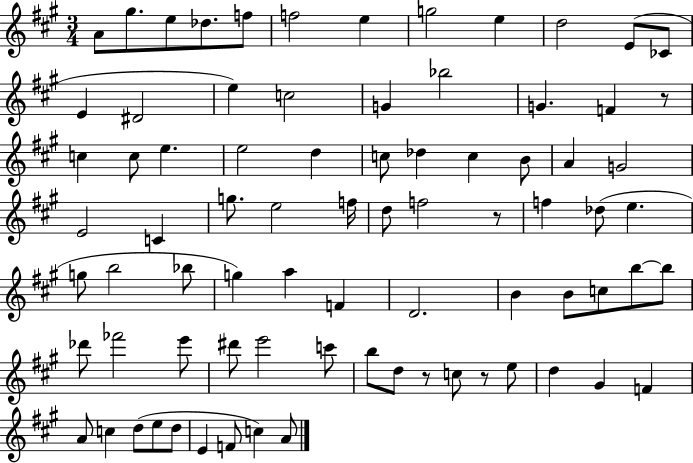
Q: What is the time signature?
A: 3/4